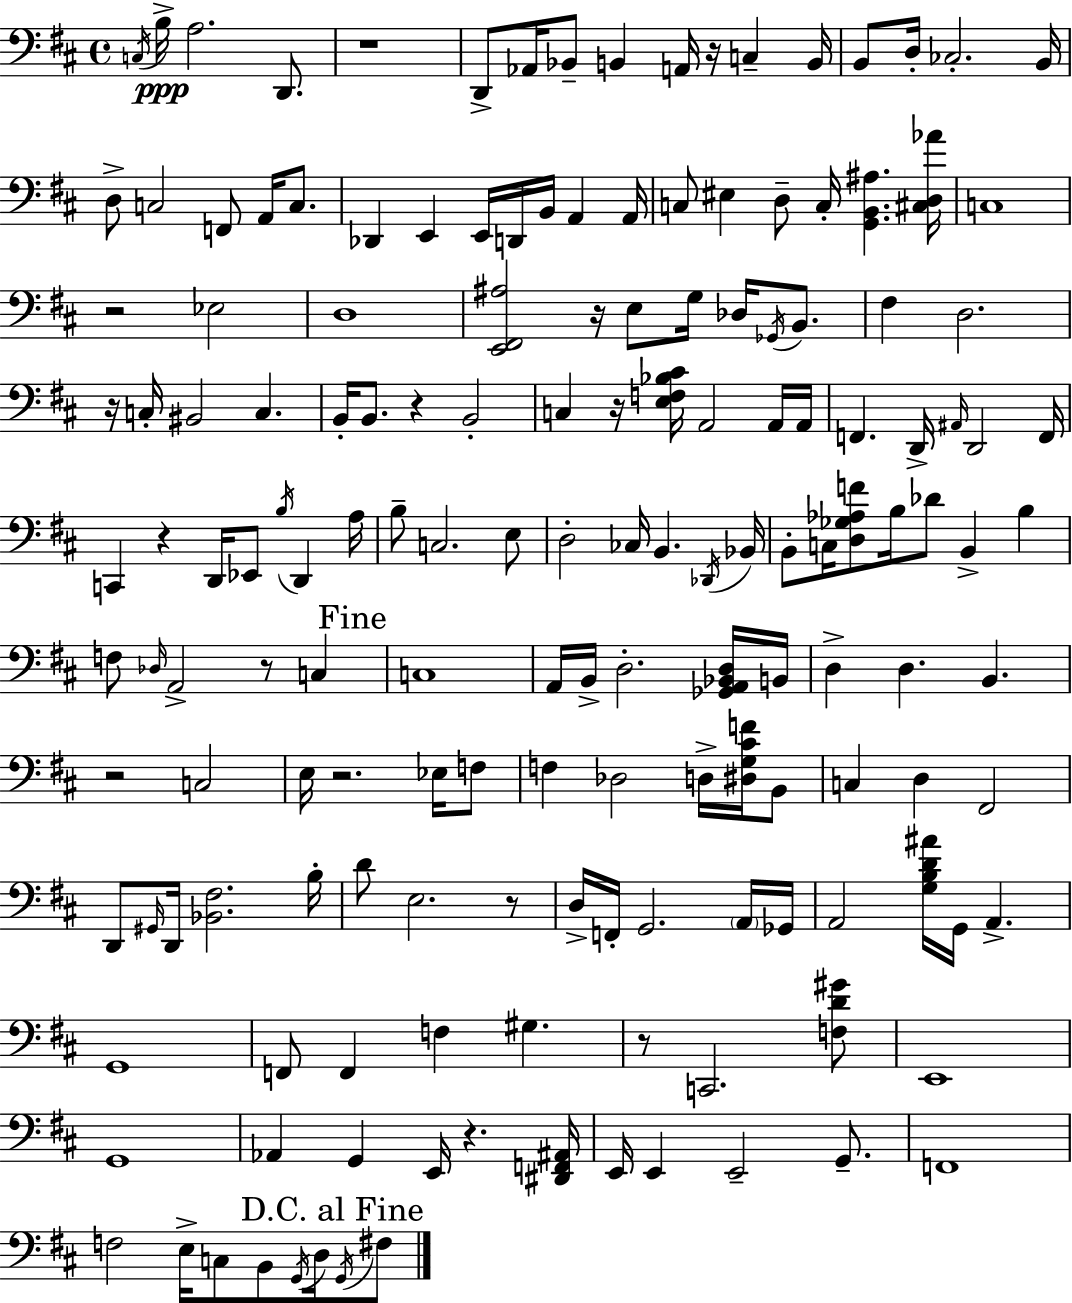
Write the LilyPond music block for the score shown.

{
  \clef bass
  \time 4/4
  \defaultTimeSignature
  \key d \major
  \acciaccatura { c16 }\ppp b16-> a2. d,8. | r1 | d,8-> aes,16 bes,8-- b,4 a,16 r16 c4-- b,16 | b,8 d16-. ces2.-. b,16 | \break d8-> c2 f,8 a,16 c8. | des,4 e,4 e,16 d,16 b,16 a,4 a,16 | c8 eis4 d8-- c16-. <g, b, ais>4. <cis d aes'>16 | c1 | \break r2 ees2 | d1 | <e, fis, ais>2 r16 e8 g16 des16 \acciaccatura { ges,16 } b,8. | fis4 d2. | \break r16 c16-. bis,2 c4. | b,16-. b,8. r4 b,2-. | c4 r16 <e f bes cis'>16 a,2 a,16 a,16 | f,4. d,16-> \grace { ais,16 } d,2 f,16 | \break c,4 r4 d,16 ees,8 \acciaccatura { b16 } d,4 a16 | b8-- c2. e8 | d2-. ces16 b,4. \acciaccatura { des,16 } bes,16 | b,8-. c16 <d ges aes f'>8 b16 des'8 b,4-> b4 | \break f8 \grace { des16 } a,2-> r8 c4 | \once \override Score.RehearsalMark.break-visibility = #begin-of-line-invisible \once \override Score.RehearsalMark.self-alignment-X = #RIGHT \mark "Fine" c1 | a,16 b,16-> d2.-. <ges, a, bes, d>16 b,16 | d4-> d4. b,4. | \break r2 c2 | e16 r2. ees16 f8 | f4 des2 d16-> <dis g cis' f'>16 b,8 | c4 d4 fis,2 | \break d,8 \grace { gis,16 } d,16 <bes, fis>2. b16-. | d'8 e2. r8 | d16-> f,16-. g,2. \parenthesize a,16 ges,16 | a,2 <g b d' ais'>16 g,16 a,4.-> | \break g,1 | f,8 f,4 f4 gis4. | r8 c,2. <f d' gis'>8 | e,1 | \break g,1 | aes,4 g,4 e,16 r4. <dis, f, ais,>16 | e,16 e,4 e,2-- g,8.-- | f,1 | \break f2 e16-> c8 b,8 \acciaccatura { g,16 } d16 \acciaccatura { g,16 } fis8 | \once \override Score.RehearsalMark.break-visibility = #begin-of-line-invisible \once \override Score.RehearsalMark.self-alignment-X = #RIGHT \mark "D.C. al Fine" \bar "|."
}